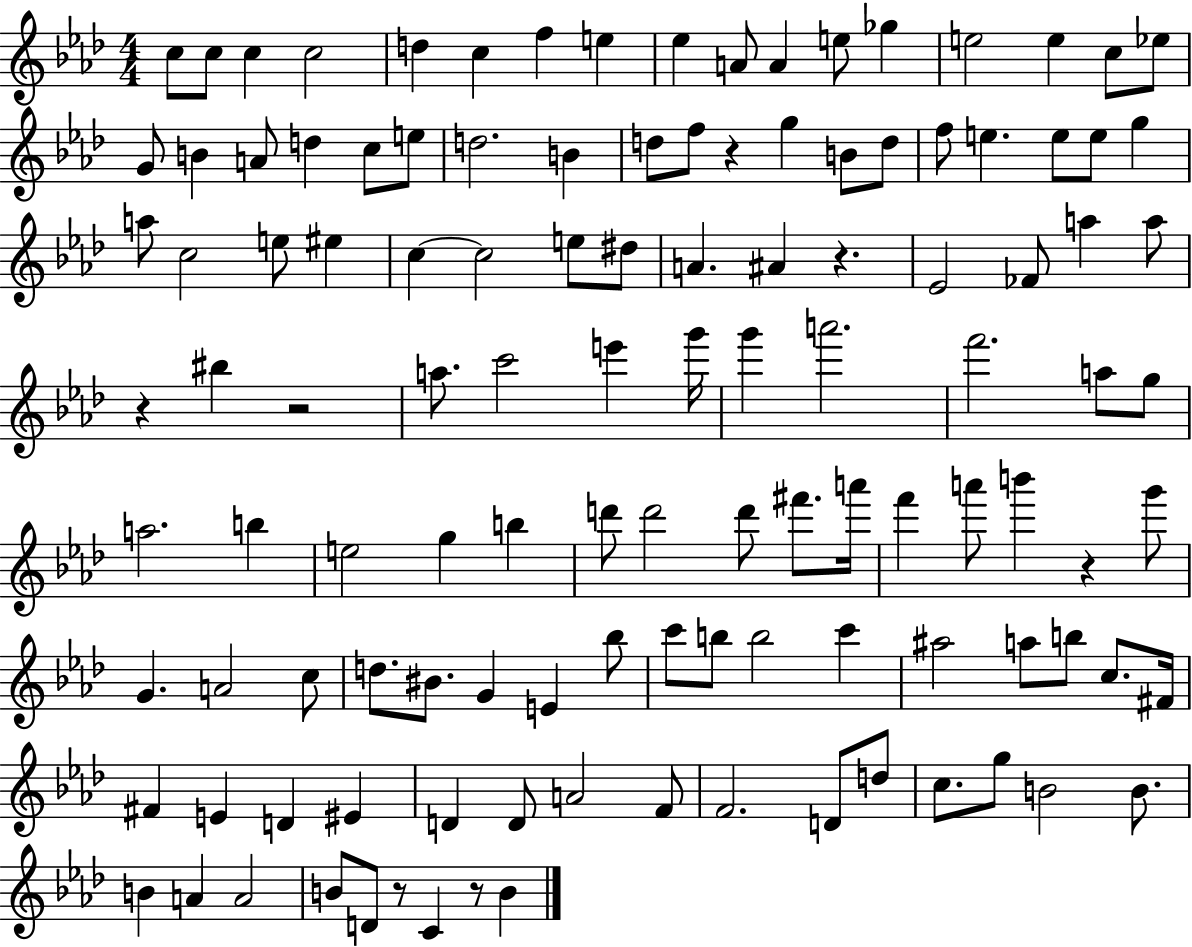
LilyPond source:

{
  \clef treble
  \numericTimeSignature
  \time 4/4
  \key aes \major
  c''8 c''8 c''4 c''2 | d''4 c''4 f''4 e''4 | ees''4 a'8 a'4 e''8 ges''4 | e''2 e''4 c''8 ees''8 | \break g'8 b'4 a'8 d''4 c''8 e''8 | d''2. b'4 | d''8 f''8 r4 g''4 b'8 d''8 | f''8 e''4. e''8 e''8 g''4 | \break a''8 c''2 e''8 eis''4 | c''4~ c''2 e''8 dis''8 | a'4. ais'4 r4. | ees'2 fes'8 a''4 a''8 | \break r4 bis''4 r2 | a''8. c'''2 e'''4 g'''16 | g'''4 a'''2. | f'''2. a''8 g''8 | \break a''2. b''4 | e''2 g''4 b''4 | d'''8 d'''2 d'''8 fis'''8. a'''16 | f'''4 a'''8 b'''4 r4 g'''8 | \break g'4. a'2 c''8 | d''8. bis'8. g'4 e'4 bes''8 | c'''8 b''8 b''2 c'''4 | ais''2 a''8 b''8 c''8. fis'16 | \break fis'4 e'4 d'4 eis'4 | d'4 d'8 a'2 f'8 | f'2. d'8 d''8 | c''8. g''8 b'2 b'8. | \break b'4 a'4 a'2 | b'8 d'8 r8 c'4 r8 b'4 | \bar "|."
}